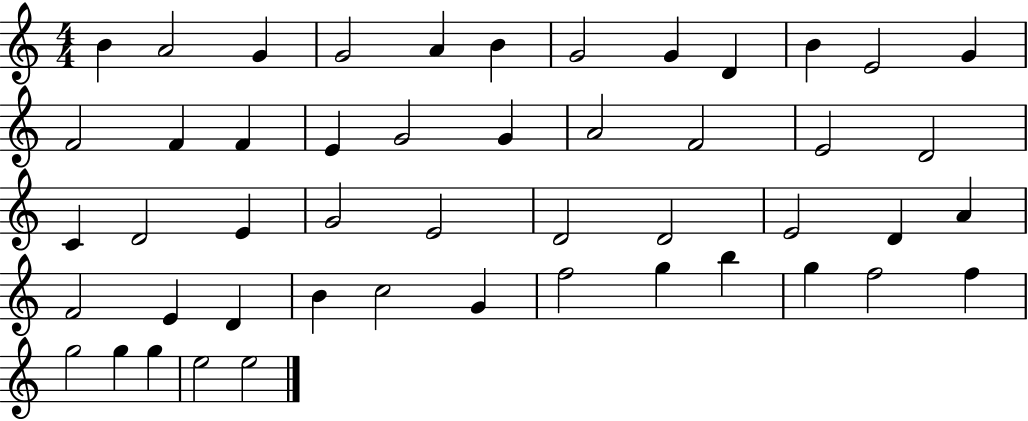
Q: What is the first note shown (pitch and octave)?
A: B4